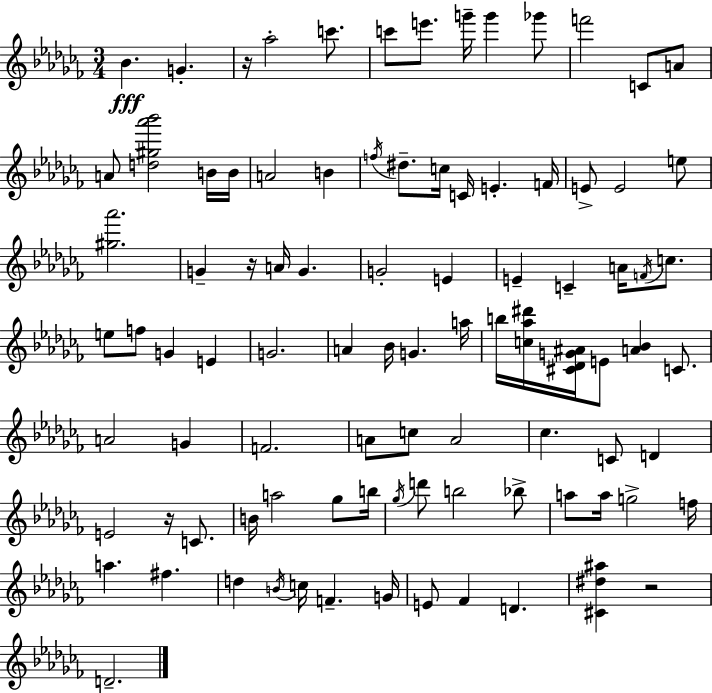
{
  \clef treble
  \numericTimeSignature
  \time 3/4
  \key aes \minor
  bes'4.\fff g'4.-. | r16 aes''2-. c'''8. | c'''8 e'''8. g'''16-- g'''4 ges'''8 | f'''2 c'8 a'8 | \break a'8 <d'' gis'' aes''' bes'''>2 b'16 b'16 | a'2 b'4 | \acciaccatura { f''16 } dis''8.-- c''16 c'16 e'4.-. f'16 | e'8-> e'2 e''8 | \break <gis'' aes'''>2. | g'4-- r16 a'16 g'4. | g'2-. e'4 | e'4-- c'4-- a'16 \acciaccatura { f'16 } c''8. | \break e''8 f''8 g'4 e'4 | g'2. | a'4 bes'16 g'4. a''16 | b''16 <c'' aes'' dis'''>16 <cis' des' g' ais'>16 e'8 <a' bes'>4 c'8. | \break a'2 g'4 | f'2. | a'8 c''8 a'2 | ces''4. c'8 d'4 | \break e'2 r16 c'8. | b'16 a''2 ges''8 b''16 | \acciaccatura { ges''16 } d'''8 b''2 bes''8-> | a''8 a''16 g''2-> f''16 | \break a''4. fis''4. | d''4 \acciaccatura { b'16 } c''16 f'4.-- g'16 | e'8 fes'4 d'4. | <cis' dis'' ais''>4 r2 | \break d'2.-- | \bar "|."
}